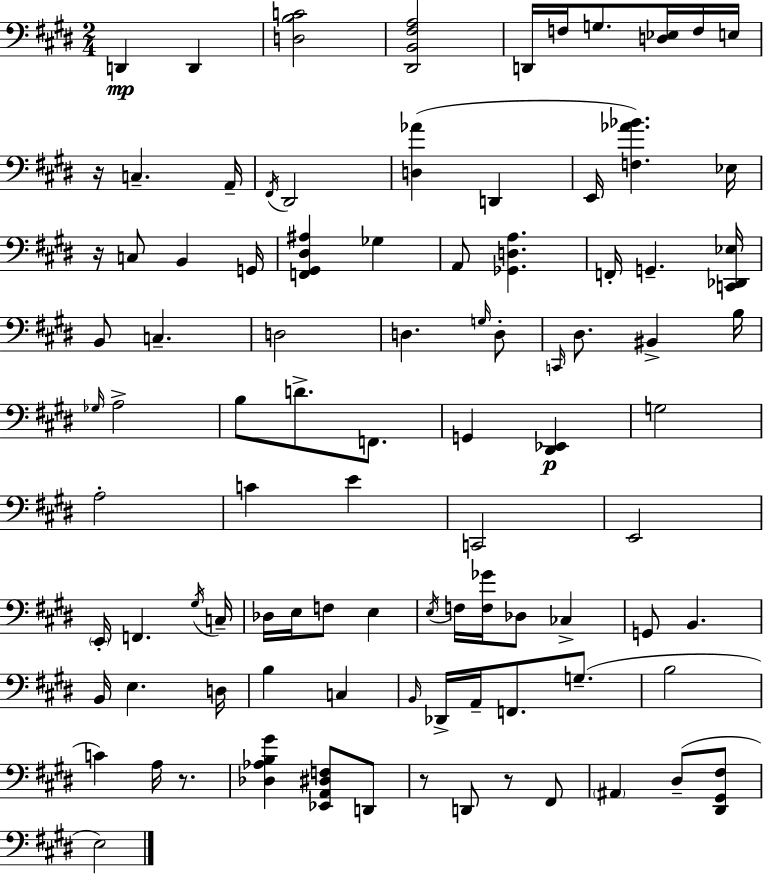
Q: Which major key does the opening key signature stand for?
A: E major